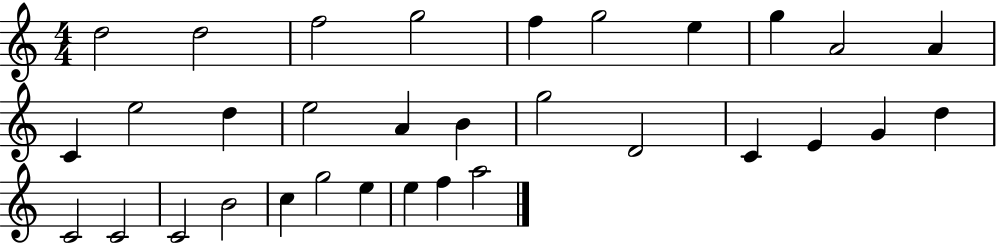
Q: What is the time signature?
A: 4/4